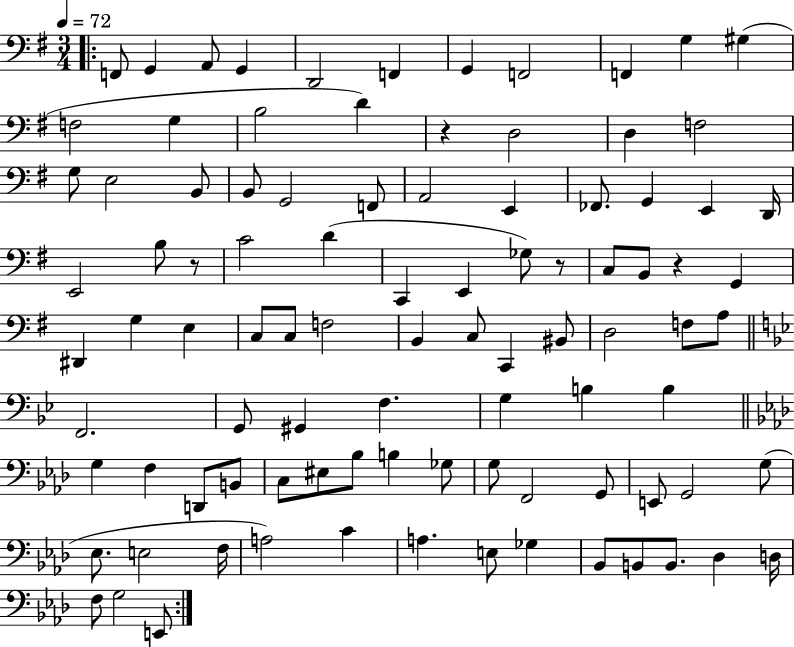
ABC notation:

X:1
T:
M:3/4
L:1/8
Q:1/4=72
K:G clef=bass
|: =F,, G,,2 A,, G,,2 | D,,4 =F,,2 | G,,2 =F,,4 | =F,,2 G,2 (^G,2 |
=F,4 G,2 | B,4 D2) | z2 D,4 | D,2 =F,4 |
G, E,4 B,, | B,, G,,4 =F,, | A,,4 E,,2 | _F,,3/2 G,,2 E,,2 D,,/2 |
E,,4 B, z | C4 (D2 | C,,2 E,,2 _G,) z | C, B,, z2 G,,2 |
^D,,2 G,2 E,2 | C, C, =F,4 | B,,2 C, C,,2 ^B,, | D,4 =F, A, ||
K:Gm clef=bass
F,,6 | G,, ^G,,2 F,3 | G,2 =B,2 =B,2 ||
K:Ab clef=bass
G,2 F,2 =D,, =B,, | C, ^E, B, =B,2 _G, | G, F,,4 G,, | =E,, G,,4 (G, |
E,3/2 =E,4 F,/2 | =A,4) C2 | =A,3 =E, _G,2 | B,, =B,, =B,,3/2 D,2 =D,/2 |
F, G,4 =E,, :|